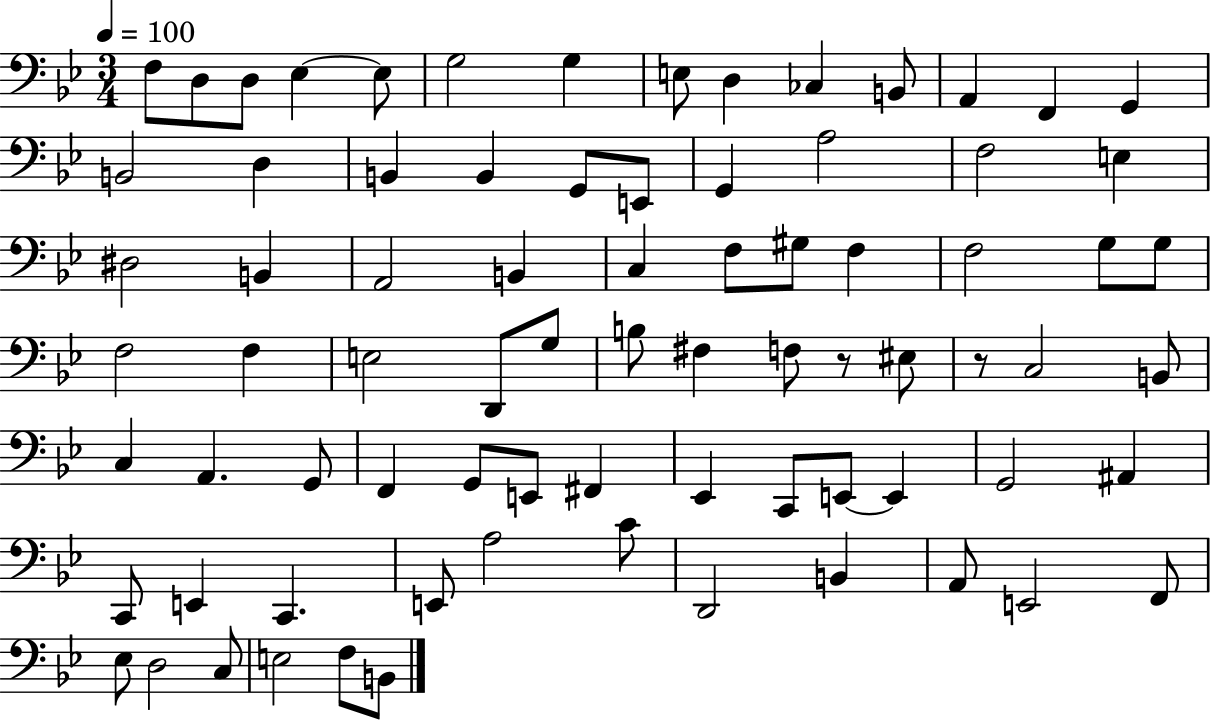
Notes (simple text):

F3/e D3/e D3/e Eb3/q Eb3/e G3/h G3/q E3/e D3/q Cb3/q B2/e A2/q F2/q G2/q B2/h D3/q B2/q B2/q G2/e E2/e G2/q A3/h F3/h E3/q D#3/h B2/q A2/h B2/q C3/q F3/e G#3/e F3/q F3/h G3/e G3/e F3/h F3/q E3/h D2/e G3/e B3/e F#3/q F3/e R/e E#3/e R/e C3/h B2/e C3/q A2/q. G2/e F2/q G2/e E2/e F#2/q Eb2/q C2/e E2/e E2/q G2/h A#2/q C2/e E2/q C2/q. E2/e A3/h C4/e D2/h B2/q A2/e E2/h F2/e Eb3/e D3/h C3/e E3/h F3/e B2/e